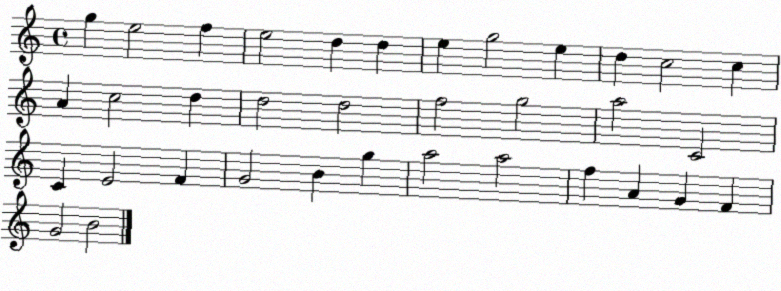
X:1
T:
M:C
L:1/8
K:C
g2 e4 f2 | e4 d2 d2 | e2 g4 e2 | d2 c4 c2 |
A2 c4 d2 | d4 d4 | f4 g4 | a4 C4 |
C2 E4 F2 | G4 B2 g2 | a4 a4 | f2 A2 G2 F2 |
G4 B4 |]